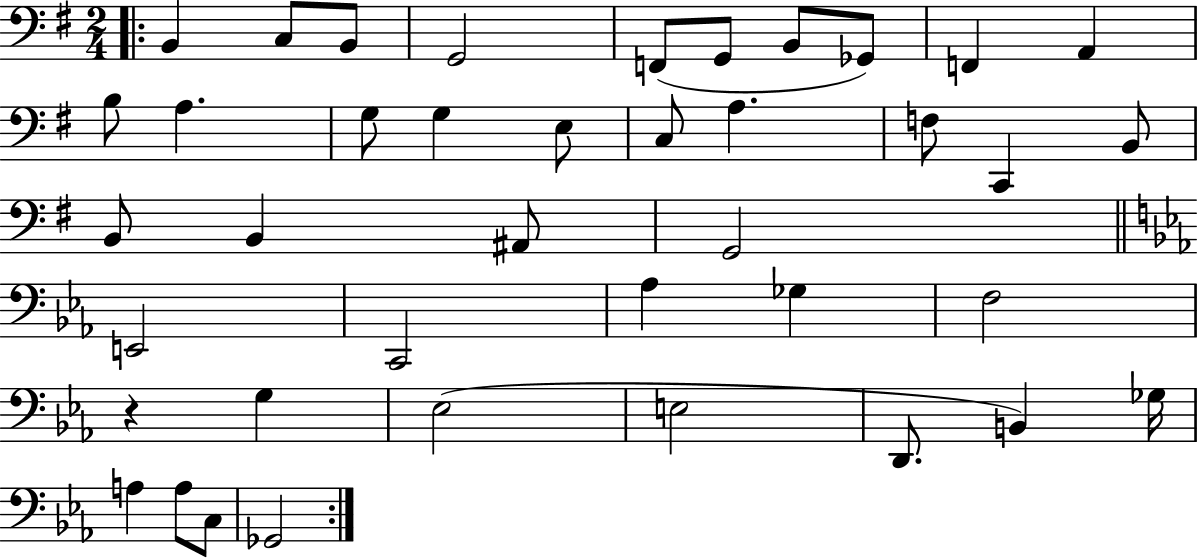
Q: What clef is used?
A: bass